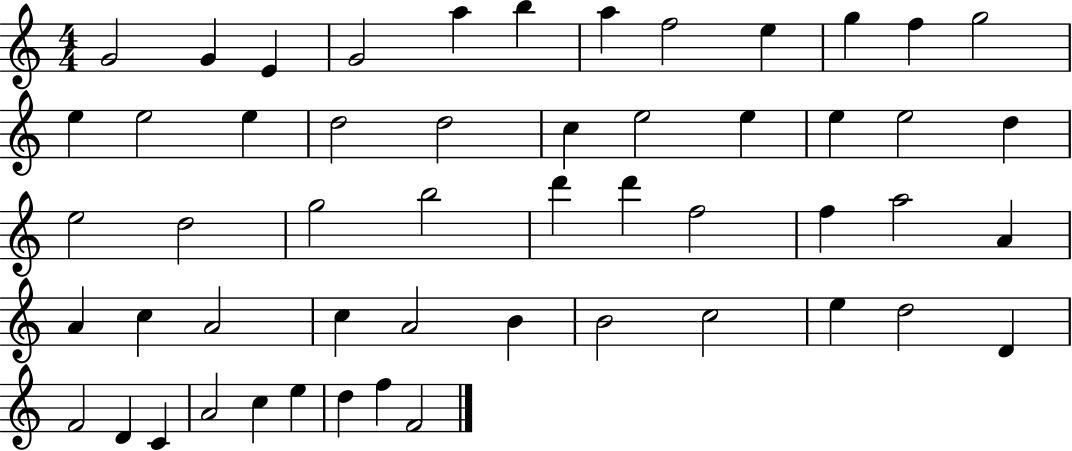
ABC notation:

X:1
T:
M:4/4
L:1/8
K:C
G4 G2 E2 | G4 a2 b2 | a2 f4 e2 | g2 f2 g4 |
e2 e4 e2 | d4 d4 | c2 e4 e2 | e2 e4 d2 |
e4 d4 | g4 b4 | d'2 d'2 f4 | f2 a4 A2 |
A2 c2 A4 | c2 A4 B2 | B4 c4 | e2 d4 D2 |
F4 D2 C2 | A4 c2 e2 | d2 f2 F4 |]